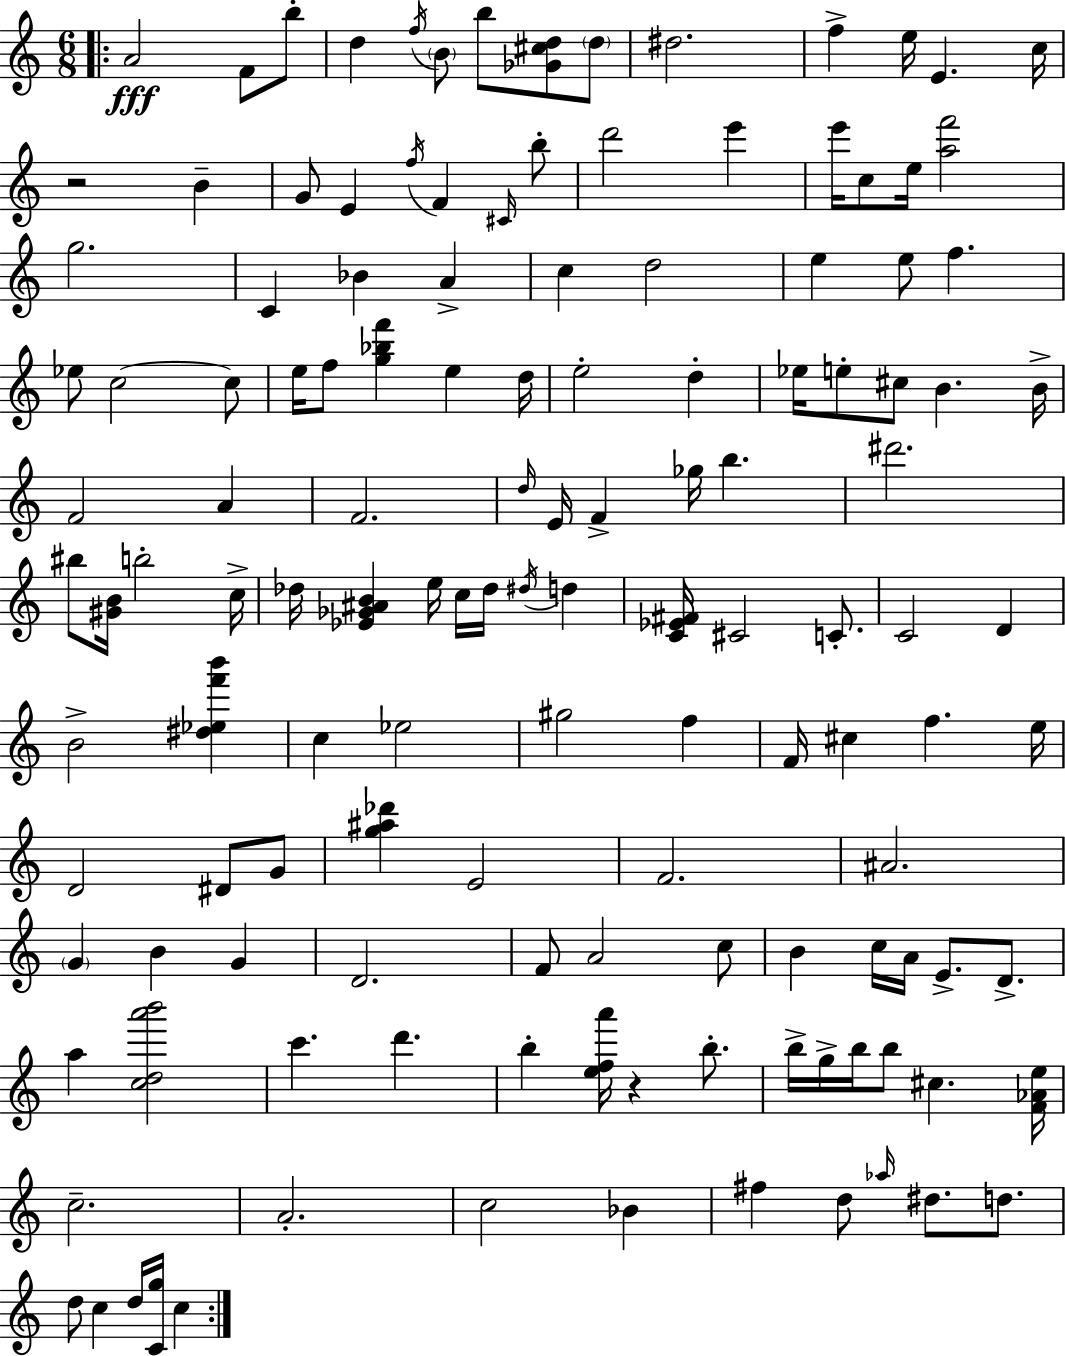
{
  \clef treble
  \numericTimeSignature
  \time 6/8
  \key a \minor
  \repeat volta 2 { \bar ".|:" a'2\fff f'8 b''8-. | d''4 \acciaccatura { f''16 } \parenthesize b'8 b''8 <ges' cis'' d''>8 \parenthesize d''8 | dis''2. | f''4-> e''16 e'4. c''16 | \break r2 b'4-- | g'8 e'4 \acciaccatura { f''16 } f'4 \grace { cis'16 } b''8-. | d'''2 e'''4 | e'''16 c''8 e''16 <a'' f'''>2 | \break g''2. | c'4 bes'4 a'4-> | c''4 d''2 | e''4 e''8 f''4. | \break ees''8 c''2~ c''8 | e''16 f''8 <g'' bes'' f'''>4 e''4 d''16 | e''2-. d''4-. | ees''16 e''8-. cis''8 b'4. b'16-> | \break f'2 a'4 | f'2. | \grace { d''16 } e'16 f'4-> ges''16 b''4. | dis'''2. | \break bis''8 <gis' b'>16 b''2-. c''16-> | des''16 <ees' ges' ais' b'>4 e''16 c''16 des''16 \acciaccatura { dis''16 } d''4 | <c' ees' fis'>16 cis'2 c'8.-. | c'2 d'4 | \break b'2-> <dis'' ees'' f''' b'''>4 | c''4 ees''2 | gis''2 f''4 | f'16 cis''4 f''4. e''16 | \break d'2 dis'8 g'8 | <g'' ais'' des'''>4 e'2 | f'2. | ais'2. | \break \parenthesize g'4 b'4 g'4 | d'2. | f'8 a'2 c''8 | b'4 c''16 a'16 e'8.-> d'8.-> | \break a''4 <c'' d'' a''' b'''>2 | c'''4. d'''4. | b''4-. <e'' f'' a'''>16 r4 b''8.-. | b''16-> g''16-> b''16 b''8 cis''4. <f' aes' e''>16 | \break c''2.-- | a'2.-. | c''2 bes'4 | fis''4 d''8 \grace { aes''16 } dis''8. d''8. | \break d''8 c''4 d''16 <c' g''>16 c''4 | }
}